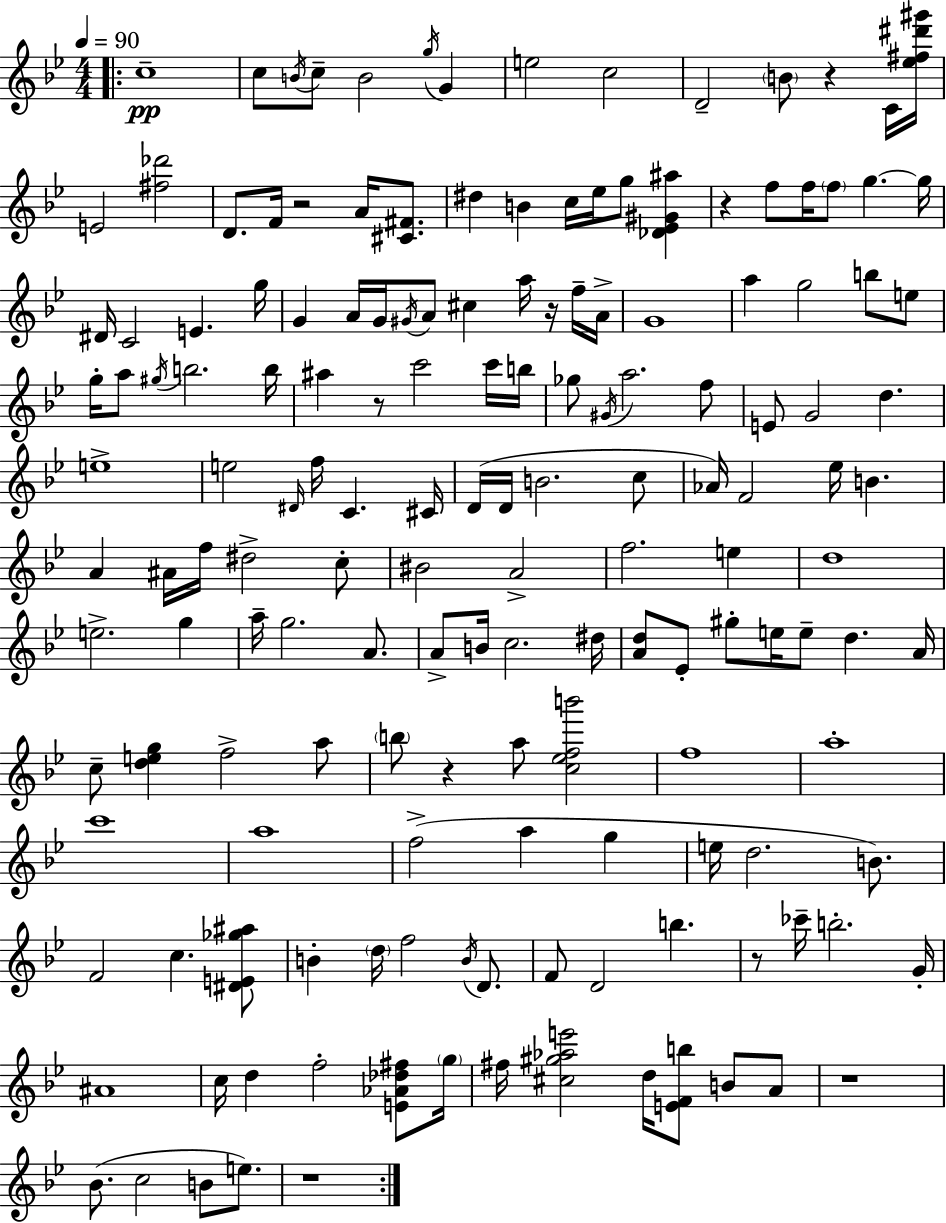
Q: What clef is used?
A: treble